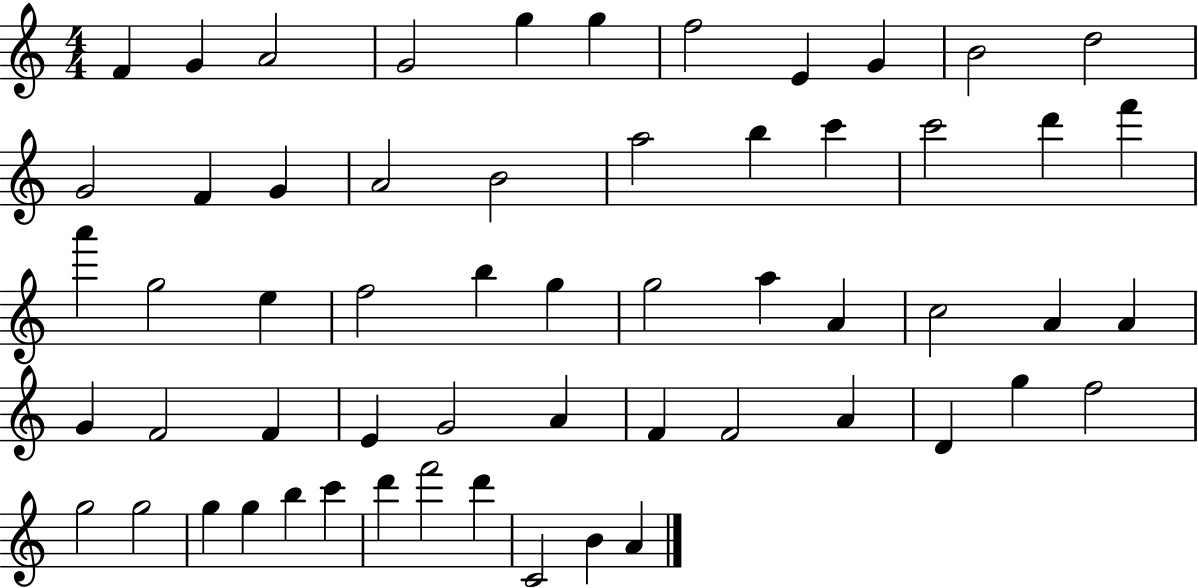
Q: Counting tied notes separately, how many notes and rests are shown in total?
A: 58